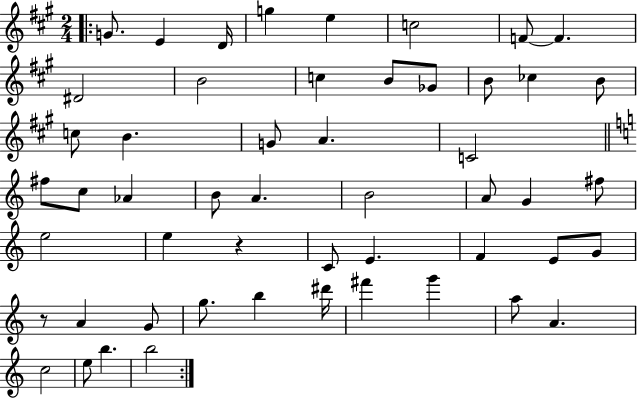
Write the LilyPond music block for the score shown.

{
  \clef treble
  \numericTimeSignature
  \time 2/4
  \key a \major
  \repeat volta 2 { \bar ".|:" g'8. e'4 d'16 | g''4 e''4 | c''2 | f'8~ f'4. | \break dis'2 | b'2 | c''4 b'8 ges'8 | b'8 ces''4 b'8 | \break c''8 b'4. | g'8 a'4. | c'2 | \bar "||" \break \key a \minor fis''8 c''8 aes'4 | b'8 a'4. | b'2 | a'8 g'4 fis''8 | \break e''2 | e''4 r4 | c'8 e'4. | f'4 e'8 g'8 | \break r8 a'4 g'8 | g''8. b''4 dis'''16 | fis'''4 g'''4 | a''8 a'4. | \break c''2 | e''8 b''4. | b''2 | }
}